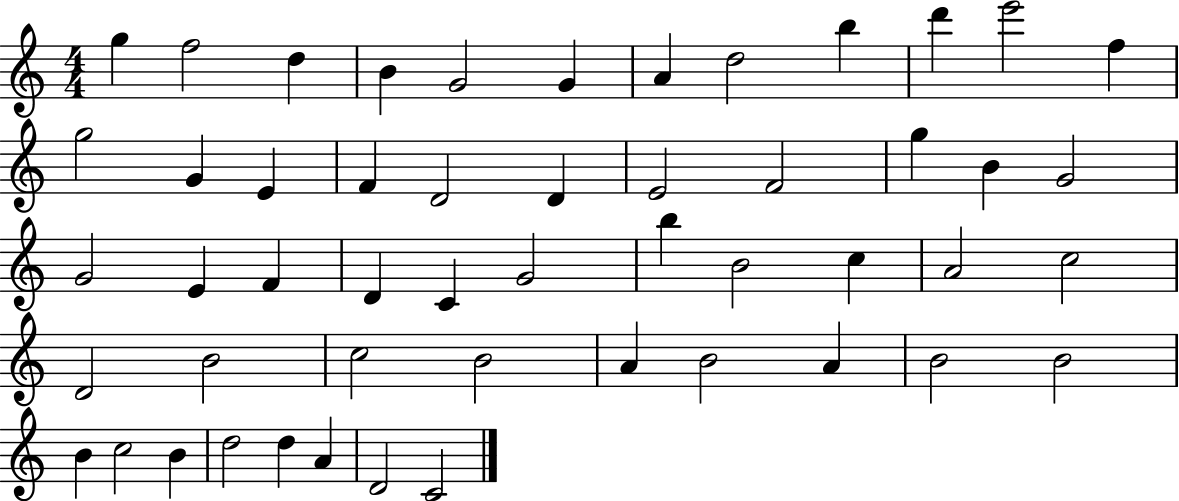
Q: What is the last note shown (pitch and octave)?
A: C4